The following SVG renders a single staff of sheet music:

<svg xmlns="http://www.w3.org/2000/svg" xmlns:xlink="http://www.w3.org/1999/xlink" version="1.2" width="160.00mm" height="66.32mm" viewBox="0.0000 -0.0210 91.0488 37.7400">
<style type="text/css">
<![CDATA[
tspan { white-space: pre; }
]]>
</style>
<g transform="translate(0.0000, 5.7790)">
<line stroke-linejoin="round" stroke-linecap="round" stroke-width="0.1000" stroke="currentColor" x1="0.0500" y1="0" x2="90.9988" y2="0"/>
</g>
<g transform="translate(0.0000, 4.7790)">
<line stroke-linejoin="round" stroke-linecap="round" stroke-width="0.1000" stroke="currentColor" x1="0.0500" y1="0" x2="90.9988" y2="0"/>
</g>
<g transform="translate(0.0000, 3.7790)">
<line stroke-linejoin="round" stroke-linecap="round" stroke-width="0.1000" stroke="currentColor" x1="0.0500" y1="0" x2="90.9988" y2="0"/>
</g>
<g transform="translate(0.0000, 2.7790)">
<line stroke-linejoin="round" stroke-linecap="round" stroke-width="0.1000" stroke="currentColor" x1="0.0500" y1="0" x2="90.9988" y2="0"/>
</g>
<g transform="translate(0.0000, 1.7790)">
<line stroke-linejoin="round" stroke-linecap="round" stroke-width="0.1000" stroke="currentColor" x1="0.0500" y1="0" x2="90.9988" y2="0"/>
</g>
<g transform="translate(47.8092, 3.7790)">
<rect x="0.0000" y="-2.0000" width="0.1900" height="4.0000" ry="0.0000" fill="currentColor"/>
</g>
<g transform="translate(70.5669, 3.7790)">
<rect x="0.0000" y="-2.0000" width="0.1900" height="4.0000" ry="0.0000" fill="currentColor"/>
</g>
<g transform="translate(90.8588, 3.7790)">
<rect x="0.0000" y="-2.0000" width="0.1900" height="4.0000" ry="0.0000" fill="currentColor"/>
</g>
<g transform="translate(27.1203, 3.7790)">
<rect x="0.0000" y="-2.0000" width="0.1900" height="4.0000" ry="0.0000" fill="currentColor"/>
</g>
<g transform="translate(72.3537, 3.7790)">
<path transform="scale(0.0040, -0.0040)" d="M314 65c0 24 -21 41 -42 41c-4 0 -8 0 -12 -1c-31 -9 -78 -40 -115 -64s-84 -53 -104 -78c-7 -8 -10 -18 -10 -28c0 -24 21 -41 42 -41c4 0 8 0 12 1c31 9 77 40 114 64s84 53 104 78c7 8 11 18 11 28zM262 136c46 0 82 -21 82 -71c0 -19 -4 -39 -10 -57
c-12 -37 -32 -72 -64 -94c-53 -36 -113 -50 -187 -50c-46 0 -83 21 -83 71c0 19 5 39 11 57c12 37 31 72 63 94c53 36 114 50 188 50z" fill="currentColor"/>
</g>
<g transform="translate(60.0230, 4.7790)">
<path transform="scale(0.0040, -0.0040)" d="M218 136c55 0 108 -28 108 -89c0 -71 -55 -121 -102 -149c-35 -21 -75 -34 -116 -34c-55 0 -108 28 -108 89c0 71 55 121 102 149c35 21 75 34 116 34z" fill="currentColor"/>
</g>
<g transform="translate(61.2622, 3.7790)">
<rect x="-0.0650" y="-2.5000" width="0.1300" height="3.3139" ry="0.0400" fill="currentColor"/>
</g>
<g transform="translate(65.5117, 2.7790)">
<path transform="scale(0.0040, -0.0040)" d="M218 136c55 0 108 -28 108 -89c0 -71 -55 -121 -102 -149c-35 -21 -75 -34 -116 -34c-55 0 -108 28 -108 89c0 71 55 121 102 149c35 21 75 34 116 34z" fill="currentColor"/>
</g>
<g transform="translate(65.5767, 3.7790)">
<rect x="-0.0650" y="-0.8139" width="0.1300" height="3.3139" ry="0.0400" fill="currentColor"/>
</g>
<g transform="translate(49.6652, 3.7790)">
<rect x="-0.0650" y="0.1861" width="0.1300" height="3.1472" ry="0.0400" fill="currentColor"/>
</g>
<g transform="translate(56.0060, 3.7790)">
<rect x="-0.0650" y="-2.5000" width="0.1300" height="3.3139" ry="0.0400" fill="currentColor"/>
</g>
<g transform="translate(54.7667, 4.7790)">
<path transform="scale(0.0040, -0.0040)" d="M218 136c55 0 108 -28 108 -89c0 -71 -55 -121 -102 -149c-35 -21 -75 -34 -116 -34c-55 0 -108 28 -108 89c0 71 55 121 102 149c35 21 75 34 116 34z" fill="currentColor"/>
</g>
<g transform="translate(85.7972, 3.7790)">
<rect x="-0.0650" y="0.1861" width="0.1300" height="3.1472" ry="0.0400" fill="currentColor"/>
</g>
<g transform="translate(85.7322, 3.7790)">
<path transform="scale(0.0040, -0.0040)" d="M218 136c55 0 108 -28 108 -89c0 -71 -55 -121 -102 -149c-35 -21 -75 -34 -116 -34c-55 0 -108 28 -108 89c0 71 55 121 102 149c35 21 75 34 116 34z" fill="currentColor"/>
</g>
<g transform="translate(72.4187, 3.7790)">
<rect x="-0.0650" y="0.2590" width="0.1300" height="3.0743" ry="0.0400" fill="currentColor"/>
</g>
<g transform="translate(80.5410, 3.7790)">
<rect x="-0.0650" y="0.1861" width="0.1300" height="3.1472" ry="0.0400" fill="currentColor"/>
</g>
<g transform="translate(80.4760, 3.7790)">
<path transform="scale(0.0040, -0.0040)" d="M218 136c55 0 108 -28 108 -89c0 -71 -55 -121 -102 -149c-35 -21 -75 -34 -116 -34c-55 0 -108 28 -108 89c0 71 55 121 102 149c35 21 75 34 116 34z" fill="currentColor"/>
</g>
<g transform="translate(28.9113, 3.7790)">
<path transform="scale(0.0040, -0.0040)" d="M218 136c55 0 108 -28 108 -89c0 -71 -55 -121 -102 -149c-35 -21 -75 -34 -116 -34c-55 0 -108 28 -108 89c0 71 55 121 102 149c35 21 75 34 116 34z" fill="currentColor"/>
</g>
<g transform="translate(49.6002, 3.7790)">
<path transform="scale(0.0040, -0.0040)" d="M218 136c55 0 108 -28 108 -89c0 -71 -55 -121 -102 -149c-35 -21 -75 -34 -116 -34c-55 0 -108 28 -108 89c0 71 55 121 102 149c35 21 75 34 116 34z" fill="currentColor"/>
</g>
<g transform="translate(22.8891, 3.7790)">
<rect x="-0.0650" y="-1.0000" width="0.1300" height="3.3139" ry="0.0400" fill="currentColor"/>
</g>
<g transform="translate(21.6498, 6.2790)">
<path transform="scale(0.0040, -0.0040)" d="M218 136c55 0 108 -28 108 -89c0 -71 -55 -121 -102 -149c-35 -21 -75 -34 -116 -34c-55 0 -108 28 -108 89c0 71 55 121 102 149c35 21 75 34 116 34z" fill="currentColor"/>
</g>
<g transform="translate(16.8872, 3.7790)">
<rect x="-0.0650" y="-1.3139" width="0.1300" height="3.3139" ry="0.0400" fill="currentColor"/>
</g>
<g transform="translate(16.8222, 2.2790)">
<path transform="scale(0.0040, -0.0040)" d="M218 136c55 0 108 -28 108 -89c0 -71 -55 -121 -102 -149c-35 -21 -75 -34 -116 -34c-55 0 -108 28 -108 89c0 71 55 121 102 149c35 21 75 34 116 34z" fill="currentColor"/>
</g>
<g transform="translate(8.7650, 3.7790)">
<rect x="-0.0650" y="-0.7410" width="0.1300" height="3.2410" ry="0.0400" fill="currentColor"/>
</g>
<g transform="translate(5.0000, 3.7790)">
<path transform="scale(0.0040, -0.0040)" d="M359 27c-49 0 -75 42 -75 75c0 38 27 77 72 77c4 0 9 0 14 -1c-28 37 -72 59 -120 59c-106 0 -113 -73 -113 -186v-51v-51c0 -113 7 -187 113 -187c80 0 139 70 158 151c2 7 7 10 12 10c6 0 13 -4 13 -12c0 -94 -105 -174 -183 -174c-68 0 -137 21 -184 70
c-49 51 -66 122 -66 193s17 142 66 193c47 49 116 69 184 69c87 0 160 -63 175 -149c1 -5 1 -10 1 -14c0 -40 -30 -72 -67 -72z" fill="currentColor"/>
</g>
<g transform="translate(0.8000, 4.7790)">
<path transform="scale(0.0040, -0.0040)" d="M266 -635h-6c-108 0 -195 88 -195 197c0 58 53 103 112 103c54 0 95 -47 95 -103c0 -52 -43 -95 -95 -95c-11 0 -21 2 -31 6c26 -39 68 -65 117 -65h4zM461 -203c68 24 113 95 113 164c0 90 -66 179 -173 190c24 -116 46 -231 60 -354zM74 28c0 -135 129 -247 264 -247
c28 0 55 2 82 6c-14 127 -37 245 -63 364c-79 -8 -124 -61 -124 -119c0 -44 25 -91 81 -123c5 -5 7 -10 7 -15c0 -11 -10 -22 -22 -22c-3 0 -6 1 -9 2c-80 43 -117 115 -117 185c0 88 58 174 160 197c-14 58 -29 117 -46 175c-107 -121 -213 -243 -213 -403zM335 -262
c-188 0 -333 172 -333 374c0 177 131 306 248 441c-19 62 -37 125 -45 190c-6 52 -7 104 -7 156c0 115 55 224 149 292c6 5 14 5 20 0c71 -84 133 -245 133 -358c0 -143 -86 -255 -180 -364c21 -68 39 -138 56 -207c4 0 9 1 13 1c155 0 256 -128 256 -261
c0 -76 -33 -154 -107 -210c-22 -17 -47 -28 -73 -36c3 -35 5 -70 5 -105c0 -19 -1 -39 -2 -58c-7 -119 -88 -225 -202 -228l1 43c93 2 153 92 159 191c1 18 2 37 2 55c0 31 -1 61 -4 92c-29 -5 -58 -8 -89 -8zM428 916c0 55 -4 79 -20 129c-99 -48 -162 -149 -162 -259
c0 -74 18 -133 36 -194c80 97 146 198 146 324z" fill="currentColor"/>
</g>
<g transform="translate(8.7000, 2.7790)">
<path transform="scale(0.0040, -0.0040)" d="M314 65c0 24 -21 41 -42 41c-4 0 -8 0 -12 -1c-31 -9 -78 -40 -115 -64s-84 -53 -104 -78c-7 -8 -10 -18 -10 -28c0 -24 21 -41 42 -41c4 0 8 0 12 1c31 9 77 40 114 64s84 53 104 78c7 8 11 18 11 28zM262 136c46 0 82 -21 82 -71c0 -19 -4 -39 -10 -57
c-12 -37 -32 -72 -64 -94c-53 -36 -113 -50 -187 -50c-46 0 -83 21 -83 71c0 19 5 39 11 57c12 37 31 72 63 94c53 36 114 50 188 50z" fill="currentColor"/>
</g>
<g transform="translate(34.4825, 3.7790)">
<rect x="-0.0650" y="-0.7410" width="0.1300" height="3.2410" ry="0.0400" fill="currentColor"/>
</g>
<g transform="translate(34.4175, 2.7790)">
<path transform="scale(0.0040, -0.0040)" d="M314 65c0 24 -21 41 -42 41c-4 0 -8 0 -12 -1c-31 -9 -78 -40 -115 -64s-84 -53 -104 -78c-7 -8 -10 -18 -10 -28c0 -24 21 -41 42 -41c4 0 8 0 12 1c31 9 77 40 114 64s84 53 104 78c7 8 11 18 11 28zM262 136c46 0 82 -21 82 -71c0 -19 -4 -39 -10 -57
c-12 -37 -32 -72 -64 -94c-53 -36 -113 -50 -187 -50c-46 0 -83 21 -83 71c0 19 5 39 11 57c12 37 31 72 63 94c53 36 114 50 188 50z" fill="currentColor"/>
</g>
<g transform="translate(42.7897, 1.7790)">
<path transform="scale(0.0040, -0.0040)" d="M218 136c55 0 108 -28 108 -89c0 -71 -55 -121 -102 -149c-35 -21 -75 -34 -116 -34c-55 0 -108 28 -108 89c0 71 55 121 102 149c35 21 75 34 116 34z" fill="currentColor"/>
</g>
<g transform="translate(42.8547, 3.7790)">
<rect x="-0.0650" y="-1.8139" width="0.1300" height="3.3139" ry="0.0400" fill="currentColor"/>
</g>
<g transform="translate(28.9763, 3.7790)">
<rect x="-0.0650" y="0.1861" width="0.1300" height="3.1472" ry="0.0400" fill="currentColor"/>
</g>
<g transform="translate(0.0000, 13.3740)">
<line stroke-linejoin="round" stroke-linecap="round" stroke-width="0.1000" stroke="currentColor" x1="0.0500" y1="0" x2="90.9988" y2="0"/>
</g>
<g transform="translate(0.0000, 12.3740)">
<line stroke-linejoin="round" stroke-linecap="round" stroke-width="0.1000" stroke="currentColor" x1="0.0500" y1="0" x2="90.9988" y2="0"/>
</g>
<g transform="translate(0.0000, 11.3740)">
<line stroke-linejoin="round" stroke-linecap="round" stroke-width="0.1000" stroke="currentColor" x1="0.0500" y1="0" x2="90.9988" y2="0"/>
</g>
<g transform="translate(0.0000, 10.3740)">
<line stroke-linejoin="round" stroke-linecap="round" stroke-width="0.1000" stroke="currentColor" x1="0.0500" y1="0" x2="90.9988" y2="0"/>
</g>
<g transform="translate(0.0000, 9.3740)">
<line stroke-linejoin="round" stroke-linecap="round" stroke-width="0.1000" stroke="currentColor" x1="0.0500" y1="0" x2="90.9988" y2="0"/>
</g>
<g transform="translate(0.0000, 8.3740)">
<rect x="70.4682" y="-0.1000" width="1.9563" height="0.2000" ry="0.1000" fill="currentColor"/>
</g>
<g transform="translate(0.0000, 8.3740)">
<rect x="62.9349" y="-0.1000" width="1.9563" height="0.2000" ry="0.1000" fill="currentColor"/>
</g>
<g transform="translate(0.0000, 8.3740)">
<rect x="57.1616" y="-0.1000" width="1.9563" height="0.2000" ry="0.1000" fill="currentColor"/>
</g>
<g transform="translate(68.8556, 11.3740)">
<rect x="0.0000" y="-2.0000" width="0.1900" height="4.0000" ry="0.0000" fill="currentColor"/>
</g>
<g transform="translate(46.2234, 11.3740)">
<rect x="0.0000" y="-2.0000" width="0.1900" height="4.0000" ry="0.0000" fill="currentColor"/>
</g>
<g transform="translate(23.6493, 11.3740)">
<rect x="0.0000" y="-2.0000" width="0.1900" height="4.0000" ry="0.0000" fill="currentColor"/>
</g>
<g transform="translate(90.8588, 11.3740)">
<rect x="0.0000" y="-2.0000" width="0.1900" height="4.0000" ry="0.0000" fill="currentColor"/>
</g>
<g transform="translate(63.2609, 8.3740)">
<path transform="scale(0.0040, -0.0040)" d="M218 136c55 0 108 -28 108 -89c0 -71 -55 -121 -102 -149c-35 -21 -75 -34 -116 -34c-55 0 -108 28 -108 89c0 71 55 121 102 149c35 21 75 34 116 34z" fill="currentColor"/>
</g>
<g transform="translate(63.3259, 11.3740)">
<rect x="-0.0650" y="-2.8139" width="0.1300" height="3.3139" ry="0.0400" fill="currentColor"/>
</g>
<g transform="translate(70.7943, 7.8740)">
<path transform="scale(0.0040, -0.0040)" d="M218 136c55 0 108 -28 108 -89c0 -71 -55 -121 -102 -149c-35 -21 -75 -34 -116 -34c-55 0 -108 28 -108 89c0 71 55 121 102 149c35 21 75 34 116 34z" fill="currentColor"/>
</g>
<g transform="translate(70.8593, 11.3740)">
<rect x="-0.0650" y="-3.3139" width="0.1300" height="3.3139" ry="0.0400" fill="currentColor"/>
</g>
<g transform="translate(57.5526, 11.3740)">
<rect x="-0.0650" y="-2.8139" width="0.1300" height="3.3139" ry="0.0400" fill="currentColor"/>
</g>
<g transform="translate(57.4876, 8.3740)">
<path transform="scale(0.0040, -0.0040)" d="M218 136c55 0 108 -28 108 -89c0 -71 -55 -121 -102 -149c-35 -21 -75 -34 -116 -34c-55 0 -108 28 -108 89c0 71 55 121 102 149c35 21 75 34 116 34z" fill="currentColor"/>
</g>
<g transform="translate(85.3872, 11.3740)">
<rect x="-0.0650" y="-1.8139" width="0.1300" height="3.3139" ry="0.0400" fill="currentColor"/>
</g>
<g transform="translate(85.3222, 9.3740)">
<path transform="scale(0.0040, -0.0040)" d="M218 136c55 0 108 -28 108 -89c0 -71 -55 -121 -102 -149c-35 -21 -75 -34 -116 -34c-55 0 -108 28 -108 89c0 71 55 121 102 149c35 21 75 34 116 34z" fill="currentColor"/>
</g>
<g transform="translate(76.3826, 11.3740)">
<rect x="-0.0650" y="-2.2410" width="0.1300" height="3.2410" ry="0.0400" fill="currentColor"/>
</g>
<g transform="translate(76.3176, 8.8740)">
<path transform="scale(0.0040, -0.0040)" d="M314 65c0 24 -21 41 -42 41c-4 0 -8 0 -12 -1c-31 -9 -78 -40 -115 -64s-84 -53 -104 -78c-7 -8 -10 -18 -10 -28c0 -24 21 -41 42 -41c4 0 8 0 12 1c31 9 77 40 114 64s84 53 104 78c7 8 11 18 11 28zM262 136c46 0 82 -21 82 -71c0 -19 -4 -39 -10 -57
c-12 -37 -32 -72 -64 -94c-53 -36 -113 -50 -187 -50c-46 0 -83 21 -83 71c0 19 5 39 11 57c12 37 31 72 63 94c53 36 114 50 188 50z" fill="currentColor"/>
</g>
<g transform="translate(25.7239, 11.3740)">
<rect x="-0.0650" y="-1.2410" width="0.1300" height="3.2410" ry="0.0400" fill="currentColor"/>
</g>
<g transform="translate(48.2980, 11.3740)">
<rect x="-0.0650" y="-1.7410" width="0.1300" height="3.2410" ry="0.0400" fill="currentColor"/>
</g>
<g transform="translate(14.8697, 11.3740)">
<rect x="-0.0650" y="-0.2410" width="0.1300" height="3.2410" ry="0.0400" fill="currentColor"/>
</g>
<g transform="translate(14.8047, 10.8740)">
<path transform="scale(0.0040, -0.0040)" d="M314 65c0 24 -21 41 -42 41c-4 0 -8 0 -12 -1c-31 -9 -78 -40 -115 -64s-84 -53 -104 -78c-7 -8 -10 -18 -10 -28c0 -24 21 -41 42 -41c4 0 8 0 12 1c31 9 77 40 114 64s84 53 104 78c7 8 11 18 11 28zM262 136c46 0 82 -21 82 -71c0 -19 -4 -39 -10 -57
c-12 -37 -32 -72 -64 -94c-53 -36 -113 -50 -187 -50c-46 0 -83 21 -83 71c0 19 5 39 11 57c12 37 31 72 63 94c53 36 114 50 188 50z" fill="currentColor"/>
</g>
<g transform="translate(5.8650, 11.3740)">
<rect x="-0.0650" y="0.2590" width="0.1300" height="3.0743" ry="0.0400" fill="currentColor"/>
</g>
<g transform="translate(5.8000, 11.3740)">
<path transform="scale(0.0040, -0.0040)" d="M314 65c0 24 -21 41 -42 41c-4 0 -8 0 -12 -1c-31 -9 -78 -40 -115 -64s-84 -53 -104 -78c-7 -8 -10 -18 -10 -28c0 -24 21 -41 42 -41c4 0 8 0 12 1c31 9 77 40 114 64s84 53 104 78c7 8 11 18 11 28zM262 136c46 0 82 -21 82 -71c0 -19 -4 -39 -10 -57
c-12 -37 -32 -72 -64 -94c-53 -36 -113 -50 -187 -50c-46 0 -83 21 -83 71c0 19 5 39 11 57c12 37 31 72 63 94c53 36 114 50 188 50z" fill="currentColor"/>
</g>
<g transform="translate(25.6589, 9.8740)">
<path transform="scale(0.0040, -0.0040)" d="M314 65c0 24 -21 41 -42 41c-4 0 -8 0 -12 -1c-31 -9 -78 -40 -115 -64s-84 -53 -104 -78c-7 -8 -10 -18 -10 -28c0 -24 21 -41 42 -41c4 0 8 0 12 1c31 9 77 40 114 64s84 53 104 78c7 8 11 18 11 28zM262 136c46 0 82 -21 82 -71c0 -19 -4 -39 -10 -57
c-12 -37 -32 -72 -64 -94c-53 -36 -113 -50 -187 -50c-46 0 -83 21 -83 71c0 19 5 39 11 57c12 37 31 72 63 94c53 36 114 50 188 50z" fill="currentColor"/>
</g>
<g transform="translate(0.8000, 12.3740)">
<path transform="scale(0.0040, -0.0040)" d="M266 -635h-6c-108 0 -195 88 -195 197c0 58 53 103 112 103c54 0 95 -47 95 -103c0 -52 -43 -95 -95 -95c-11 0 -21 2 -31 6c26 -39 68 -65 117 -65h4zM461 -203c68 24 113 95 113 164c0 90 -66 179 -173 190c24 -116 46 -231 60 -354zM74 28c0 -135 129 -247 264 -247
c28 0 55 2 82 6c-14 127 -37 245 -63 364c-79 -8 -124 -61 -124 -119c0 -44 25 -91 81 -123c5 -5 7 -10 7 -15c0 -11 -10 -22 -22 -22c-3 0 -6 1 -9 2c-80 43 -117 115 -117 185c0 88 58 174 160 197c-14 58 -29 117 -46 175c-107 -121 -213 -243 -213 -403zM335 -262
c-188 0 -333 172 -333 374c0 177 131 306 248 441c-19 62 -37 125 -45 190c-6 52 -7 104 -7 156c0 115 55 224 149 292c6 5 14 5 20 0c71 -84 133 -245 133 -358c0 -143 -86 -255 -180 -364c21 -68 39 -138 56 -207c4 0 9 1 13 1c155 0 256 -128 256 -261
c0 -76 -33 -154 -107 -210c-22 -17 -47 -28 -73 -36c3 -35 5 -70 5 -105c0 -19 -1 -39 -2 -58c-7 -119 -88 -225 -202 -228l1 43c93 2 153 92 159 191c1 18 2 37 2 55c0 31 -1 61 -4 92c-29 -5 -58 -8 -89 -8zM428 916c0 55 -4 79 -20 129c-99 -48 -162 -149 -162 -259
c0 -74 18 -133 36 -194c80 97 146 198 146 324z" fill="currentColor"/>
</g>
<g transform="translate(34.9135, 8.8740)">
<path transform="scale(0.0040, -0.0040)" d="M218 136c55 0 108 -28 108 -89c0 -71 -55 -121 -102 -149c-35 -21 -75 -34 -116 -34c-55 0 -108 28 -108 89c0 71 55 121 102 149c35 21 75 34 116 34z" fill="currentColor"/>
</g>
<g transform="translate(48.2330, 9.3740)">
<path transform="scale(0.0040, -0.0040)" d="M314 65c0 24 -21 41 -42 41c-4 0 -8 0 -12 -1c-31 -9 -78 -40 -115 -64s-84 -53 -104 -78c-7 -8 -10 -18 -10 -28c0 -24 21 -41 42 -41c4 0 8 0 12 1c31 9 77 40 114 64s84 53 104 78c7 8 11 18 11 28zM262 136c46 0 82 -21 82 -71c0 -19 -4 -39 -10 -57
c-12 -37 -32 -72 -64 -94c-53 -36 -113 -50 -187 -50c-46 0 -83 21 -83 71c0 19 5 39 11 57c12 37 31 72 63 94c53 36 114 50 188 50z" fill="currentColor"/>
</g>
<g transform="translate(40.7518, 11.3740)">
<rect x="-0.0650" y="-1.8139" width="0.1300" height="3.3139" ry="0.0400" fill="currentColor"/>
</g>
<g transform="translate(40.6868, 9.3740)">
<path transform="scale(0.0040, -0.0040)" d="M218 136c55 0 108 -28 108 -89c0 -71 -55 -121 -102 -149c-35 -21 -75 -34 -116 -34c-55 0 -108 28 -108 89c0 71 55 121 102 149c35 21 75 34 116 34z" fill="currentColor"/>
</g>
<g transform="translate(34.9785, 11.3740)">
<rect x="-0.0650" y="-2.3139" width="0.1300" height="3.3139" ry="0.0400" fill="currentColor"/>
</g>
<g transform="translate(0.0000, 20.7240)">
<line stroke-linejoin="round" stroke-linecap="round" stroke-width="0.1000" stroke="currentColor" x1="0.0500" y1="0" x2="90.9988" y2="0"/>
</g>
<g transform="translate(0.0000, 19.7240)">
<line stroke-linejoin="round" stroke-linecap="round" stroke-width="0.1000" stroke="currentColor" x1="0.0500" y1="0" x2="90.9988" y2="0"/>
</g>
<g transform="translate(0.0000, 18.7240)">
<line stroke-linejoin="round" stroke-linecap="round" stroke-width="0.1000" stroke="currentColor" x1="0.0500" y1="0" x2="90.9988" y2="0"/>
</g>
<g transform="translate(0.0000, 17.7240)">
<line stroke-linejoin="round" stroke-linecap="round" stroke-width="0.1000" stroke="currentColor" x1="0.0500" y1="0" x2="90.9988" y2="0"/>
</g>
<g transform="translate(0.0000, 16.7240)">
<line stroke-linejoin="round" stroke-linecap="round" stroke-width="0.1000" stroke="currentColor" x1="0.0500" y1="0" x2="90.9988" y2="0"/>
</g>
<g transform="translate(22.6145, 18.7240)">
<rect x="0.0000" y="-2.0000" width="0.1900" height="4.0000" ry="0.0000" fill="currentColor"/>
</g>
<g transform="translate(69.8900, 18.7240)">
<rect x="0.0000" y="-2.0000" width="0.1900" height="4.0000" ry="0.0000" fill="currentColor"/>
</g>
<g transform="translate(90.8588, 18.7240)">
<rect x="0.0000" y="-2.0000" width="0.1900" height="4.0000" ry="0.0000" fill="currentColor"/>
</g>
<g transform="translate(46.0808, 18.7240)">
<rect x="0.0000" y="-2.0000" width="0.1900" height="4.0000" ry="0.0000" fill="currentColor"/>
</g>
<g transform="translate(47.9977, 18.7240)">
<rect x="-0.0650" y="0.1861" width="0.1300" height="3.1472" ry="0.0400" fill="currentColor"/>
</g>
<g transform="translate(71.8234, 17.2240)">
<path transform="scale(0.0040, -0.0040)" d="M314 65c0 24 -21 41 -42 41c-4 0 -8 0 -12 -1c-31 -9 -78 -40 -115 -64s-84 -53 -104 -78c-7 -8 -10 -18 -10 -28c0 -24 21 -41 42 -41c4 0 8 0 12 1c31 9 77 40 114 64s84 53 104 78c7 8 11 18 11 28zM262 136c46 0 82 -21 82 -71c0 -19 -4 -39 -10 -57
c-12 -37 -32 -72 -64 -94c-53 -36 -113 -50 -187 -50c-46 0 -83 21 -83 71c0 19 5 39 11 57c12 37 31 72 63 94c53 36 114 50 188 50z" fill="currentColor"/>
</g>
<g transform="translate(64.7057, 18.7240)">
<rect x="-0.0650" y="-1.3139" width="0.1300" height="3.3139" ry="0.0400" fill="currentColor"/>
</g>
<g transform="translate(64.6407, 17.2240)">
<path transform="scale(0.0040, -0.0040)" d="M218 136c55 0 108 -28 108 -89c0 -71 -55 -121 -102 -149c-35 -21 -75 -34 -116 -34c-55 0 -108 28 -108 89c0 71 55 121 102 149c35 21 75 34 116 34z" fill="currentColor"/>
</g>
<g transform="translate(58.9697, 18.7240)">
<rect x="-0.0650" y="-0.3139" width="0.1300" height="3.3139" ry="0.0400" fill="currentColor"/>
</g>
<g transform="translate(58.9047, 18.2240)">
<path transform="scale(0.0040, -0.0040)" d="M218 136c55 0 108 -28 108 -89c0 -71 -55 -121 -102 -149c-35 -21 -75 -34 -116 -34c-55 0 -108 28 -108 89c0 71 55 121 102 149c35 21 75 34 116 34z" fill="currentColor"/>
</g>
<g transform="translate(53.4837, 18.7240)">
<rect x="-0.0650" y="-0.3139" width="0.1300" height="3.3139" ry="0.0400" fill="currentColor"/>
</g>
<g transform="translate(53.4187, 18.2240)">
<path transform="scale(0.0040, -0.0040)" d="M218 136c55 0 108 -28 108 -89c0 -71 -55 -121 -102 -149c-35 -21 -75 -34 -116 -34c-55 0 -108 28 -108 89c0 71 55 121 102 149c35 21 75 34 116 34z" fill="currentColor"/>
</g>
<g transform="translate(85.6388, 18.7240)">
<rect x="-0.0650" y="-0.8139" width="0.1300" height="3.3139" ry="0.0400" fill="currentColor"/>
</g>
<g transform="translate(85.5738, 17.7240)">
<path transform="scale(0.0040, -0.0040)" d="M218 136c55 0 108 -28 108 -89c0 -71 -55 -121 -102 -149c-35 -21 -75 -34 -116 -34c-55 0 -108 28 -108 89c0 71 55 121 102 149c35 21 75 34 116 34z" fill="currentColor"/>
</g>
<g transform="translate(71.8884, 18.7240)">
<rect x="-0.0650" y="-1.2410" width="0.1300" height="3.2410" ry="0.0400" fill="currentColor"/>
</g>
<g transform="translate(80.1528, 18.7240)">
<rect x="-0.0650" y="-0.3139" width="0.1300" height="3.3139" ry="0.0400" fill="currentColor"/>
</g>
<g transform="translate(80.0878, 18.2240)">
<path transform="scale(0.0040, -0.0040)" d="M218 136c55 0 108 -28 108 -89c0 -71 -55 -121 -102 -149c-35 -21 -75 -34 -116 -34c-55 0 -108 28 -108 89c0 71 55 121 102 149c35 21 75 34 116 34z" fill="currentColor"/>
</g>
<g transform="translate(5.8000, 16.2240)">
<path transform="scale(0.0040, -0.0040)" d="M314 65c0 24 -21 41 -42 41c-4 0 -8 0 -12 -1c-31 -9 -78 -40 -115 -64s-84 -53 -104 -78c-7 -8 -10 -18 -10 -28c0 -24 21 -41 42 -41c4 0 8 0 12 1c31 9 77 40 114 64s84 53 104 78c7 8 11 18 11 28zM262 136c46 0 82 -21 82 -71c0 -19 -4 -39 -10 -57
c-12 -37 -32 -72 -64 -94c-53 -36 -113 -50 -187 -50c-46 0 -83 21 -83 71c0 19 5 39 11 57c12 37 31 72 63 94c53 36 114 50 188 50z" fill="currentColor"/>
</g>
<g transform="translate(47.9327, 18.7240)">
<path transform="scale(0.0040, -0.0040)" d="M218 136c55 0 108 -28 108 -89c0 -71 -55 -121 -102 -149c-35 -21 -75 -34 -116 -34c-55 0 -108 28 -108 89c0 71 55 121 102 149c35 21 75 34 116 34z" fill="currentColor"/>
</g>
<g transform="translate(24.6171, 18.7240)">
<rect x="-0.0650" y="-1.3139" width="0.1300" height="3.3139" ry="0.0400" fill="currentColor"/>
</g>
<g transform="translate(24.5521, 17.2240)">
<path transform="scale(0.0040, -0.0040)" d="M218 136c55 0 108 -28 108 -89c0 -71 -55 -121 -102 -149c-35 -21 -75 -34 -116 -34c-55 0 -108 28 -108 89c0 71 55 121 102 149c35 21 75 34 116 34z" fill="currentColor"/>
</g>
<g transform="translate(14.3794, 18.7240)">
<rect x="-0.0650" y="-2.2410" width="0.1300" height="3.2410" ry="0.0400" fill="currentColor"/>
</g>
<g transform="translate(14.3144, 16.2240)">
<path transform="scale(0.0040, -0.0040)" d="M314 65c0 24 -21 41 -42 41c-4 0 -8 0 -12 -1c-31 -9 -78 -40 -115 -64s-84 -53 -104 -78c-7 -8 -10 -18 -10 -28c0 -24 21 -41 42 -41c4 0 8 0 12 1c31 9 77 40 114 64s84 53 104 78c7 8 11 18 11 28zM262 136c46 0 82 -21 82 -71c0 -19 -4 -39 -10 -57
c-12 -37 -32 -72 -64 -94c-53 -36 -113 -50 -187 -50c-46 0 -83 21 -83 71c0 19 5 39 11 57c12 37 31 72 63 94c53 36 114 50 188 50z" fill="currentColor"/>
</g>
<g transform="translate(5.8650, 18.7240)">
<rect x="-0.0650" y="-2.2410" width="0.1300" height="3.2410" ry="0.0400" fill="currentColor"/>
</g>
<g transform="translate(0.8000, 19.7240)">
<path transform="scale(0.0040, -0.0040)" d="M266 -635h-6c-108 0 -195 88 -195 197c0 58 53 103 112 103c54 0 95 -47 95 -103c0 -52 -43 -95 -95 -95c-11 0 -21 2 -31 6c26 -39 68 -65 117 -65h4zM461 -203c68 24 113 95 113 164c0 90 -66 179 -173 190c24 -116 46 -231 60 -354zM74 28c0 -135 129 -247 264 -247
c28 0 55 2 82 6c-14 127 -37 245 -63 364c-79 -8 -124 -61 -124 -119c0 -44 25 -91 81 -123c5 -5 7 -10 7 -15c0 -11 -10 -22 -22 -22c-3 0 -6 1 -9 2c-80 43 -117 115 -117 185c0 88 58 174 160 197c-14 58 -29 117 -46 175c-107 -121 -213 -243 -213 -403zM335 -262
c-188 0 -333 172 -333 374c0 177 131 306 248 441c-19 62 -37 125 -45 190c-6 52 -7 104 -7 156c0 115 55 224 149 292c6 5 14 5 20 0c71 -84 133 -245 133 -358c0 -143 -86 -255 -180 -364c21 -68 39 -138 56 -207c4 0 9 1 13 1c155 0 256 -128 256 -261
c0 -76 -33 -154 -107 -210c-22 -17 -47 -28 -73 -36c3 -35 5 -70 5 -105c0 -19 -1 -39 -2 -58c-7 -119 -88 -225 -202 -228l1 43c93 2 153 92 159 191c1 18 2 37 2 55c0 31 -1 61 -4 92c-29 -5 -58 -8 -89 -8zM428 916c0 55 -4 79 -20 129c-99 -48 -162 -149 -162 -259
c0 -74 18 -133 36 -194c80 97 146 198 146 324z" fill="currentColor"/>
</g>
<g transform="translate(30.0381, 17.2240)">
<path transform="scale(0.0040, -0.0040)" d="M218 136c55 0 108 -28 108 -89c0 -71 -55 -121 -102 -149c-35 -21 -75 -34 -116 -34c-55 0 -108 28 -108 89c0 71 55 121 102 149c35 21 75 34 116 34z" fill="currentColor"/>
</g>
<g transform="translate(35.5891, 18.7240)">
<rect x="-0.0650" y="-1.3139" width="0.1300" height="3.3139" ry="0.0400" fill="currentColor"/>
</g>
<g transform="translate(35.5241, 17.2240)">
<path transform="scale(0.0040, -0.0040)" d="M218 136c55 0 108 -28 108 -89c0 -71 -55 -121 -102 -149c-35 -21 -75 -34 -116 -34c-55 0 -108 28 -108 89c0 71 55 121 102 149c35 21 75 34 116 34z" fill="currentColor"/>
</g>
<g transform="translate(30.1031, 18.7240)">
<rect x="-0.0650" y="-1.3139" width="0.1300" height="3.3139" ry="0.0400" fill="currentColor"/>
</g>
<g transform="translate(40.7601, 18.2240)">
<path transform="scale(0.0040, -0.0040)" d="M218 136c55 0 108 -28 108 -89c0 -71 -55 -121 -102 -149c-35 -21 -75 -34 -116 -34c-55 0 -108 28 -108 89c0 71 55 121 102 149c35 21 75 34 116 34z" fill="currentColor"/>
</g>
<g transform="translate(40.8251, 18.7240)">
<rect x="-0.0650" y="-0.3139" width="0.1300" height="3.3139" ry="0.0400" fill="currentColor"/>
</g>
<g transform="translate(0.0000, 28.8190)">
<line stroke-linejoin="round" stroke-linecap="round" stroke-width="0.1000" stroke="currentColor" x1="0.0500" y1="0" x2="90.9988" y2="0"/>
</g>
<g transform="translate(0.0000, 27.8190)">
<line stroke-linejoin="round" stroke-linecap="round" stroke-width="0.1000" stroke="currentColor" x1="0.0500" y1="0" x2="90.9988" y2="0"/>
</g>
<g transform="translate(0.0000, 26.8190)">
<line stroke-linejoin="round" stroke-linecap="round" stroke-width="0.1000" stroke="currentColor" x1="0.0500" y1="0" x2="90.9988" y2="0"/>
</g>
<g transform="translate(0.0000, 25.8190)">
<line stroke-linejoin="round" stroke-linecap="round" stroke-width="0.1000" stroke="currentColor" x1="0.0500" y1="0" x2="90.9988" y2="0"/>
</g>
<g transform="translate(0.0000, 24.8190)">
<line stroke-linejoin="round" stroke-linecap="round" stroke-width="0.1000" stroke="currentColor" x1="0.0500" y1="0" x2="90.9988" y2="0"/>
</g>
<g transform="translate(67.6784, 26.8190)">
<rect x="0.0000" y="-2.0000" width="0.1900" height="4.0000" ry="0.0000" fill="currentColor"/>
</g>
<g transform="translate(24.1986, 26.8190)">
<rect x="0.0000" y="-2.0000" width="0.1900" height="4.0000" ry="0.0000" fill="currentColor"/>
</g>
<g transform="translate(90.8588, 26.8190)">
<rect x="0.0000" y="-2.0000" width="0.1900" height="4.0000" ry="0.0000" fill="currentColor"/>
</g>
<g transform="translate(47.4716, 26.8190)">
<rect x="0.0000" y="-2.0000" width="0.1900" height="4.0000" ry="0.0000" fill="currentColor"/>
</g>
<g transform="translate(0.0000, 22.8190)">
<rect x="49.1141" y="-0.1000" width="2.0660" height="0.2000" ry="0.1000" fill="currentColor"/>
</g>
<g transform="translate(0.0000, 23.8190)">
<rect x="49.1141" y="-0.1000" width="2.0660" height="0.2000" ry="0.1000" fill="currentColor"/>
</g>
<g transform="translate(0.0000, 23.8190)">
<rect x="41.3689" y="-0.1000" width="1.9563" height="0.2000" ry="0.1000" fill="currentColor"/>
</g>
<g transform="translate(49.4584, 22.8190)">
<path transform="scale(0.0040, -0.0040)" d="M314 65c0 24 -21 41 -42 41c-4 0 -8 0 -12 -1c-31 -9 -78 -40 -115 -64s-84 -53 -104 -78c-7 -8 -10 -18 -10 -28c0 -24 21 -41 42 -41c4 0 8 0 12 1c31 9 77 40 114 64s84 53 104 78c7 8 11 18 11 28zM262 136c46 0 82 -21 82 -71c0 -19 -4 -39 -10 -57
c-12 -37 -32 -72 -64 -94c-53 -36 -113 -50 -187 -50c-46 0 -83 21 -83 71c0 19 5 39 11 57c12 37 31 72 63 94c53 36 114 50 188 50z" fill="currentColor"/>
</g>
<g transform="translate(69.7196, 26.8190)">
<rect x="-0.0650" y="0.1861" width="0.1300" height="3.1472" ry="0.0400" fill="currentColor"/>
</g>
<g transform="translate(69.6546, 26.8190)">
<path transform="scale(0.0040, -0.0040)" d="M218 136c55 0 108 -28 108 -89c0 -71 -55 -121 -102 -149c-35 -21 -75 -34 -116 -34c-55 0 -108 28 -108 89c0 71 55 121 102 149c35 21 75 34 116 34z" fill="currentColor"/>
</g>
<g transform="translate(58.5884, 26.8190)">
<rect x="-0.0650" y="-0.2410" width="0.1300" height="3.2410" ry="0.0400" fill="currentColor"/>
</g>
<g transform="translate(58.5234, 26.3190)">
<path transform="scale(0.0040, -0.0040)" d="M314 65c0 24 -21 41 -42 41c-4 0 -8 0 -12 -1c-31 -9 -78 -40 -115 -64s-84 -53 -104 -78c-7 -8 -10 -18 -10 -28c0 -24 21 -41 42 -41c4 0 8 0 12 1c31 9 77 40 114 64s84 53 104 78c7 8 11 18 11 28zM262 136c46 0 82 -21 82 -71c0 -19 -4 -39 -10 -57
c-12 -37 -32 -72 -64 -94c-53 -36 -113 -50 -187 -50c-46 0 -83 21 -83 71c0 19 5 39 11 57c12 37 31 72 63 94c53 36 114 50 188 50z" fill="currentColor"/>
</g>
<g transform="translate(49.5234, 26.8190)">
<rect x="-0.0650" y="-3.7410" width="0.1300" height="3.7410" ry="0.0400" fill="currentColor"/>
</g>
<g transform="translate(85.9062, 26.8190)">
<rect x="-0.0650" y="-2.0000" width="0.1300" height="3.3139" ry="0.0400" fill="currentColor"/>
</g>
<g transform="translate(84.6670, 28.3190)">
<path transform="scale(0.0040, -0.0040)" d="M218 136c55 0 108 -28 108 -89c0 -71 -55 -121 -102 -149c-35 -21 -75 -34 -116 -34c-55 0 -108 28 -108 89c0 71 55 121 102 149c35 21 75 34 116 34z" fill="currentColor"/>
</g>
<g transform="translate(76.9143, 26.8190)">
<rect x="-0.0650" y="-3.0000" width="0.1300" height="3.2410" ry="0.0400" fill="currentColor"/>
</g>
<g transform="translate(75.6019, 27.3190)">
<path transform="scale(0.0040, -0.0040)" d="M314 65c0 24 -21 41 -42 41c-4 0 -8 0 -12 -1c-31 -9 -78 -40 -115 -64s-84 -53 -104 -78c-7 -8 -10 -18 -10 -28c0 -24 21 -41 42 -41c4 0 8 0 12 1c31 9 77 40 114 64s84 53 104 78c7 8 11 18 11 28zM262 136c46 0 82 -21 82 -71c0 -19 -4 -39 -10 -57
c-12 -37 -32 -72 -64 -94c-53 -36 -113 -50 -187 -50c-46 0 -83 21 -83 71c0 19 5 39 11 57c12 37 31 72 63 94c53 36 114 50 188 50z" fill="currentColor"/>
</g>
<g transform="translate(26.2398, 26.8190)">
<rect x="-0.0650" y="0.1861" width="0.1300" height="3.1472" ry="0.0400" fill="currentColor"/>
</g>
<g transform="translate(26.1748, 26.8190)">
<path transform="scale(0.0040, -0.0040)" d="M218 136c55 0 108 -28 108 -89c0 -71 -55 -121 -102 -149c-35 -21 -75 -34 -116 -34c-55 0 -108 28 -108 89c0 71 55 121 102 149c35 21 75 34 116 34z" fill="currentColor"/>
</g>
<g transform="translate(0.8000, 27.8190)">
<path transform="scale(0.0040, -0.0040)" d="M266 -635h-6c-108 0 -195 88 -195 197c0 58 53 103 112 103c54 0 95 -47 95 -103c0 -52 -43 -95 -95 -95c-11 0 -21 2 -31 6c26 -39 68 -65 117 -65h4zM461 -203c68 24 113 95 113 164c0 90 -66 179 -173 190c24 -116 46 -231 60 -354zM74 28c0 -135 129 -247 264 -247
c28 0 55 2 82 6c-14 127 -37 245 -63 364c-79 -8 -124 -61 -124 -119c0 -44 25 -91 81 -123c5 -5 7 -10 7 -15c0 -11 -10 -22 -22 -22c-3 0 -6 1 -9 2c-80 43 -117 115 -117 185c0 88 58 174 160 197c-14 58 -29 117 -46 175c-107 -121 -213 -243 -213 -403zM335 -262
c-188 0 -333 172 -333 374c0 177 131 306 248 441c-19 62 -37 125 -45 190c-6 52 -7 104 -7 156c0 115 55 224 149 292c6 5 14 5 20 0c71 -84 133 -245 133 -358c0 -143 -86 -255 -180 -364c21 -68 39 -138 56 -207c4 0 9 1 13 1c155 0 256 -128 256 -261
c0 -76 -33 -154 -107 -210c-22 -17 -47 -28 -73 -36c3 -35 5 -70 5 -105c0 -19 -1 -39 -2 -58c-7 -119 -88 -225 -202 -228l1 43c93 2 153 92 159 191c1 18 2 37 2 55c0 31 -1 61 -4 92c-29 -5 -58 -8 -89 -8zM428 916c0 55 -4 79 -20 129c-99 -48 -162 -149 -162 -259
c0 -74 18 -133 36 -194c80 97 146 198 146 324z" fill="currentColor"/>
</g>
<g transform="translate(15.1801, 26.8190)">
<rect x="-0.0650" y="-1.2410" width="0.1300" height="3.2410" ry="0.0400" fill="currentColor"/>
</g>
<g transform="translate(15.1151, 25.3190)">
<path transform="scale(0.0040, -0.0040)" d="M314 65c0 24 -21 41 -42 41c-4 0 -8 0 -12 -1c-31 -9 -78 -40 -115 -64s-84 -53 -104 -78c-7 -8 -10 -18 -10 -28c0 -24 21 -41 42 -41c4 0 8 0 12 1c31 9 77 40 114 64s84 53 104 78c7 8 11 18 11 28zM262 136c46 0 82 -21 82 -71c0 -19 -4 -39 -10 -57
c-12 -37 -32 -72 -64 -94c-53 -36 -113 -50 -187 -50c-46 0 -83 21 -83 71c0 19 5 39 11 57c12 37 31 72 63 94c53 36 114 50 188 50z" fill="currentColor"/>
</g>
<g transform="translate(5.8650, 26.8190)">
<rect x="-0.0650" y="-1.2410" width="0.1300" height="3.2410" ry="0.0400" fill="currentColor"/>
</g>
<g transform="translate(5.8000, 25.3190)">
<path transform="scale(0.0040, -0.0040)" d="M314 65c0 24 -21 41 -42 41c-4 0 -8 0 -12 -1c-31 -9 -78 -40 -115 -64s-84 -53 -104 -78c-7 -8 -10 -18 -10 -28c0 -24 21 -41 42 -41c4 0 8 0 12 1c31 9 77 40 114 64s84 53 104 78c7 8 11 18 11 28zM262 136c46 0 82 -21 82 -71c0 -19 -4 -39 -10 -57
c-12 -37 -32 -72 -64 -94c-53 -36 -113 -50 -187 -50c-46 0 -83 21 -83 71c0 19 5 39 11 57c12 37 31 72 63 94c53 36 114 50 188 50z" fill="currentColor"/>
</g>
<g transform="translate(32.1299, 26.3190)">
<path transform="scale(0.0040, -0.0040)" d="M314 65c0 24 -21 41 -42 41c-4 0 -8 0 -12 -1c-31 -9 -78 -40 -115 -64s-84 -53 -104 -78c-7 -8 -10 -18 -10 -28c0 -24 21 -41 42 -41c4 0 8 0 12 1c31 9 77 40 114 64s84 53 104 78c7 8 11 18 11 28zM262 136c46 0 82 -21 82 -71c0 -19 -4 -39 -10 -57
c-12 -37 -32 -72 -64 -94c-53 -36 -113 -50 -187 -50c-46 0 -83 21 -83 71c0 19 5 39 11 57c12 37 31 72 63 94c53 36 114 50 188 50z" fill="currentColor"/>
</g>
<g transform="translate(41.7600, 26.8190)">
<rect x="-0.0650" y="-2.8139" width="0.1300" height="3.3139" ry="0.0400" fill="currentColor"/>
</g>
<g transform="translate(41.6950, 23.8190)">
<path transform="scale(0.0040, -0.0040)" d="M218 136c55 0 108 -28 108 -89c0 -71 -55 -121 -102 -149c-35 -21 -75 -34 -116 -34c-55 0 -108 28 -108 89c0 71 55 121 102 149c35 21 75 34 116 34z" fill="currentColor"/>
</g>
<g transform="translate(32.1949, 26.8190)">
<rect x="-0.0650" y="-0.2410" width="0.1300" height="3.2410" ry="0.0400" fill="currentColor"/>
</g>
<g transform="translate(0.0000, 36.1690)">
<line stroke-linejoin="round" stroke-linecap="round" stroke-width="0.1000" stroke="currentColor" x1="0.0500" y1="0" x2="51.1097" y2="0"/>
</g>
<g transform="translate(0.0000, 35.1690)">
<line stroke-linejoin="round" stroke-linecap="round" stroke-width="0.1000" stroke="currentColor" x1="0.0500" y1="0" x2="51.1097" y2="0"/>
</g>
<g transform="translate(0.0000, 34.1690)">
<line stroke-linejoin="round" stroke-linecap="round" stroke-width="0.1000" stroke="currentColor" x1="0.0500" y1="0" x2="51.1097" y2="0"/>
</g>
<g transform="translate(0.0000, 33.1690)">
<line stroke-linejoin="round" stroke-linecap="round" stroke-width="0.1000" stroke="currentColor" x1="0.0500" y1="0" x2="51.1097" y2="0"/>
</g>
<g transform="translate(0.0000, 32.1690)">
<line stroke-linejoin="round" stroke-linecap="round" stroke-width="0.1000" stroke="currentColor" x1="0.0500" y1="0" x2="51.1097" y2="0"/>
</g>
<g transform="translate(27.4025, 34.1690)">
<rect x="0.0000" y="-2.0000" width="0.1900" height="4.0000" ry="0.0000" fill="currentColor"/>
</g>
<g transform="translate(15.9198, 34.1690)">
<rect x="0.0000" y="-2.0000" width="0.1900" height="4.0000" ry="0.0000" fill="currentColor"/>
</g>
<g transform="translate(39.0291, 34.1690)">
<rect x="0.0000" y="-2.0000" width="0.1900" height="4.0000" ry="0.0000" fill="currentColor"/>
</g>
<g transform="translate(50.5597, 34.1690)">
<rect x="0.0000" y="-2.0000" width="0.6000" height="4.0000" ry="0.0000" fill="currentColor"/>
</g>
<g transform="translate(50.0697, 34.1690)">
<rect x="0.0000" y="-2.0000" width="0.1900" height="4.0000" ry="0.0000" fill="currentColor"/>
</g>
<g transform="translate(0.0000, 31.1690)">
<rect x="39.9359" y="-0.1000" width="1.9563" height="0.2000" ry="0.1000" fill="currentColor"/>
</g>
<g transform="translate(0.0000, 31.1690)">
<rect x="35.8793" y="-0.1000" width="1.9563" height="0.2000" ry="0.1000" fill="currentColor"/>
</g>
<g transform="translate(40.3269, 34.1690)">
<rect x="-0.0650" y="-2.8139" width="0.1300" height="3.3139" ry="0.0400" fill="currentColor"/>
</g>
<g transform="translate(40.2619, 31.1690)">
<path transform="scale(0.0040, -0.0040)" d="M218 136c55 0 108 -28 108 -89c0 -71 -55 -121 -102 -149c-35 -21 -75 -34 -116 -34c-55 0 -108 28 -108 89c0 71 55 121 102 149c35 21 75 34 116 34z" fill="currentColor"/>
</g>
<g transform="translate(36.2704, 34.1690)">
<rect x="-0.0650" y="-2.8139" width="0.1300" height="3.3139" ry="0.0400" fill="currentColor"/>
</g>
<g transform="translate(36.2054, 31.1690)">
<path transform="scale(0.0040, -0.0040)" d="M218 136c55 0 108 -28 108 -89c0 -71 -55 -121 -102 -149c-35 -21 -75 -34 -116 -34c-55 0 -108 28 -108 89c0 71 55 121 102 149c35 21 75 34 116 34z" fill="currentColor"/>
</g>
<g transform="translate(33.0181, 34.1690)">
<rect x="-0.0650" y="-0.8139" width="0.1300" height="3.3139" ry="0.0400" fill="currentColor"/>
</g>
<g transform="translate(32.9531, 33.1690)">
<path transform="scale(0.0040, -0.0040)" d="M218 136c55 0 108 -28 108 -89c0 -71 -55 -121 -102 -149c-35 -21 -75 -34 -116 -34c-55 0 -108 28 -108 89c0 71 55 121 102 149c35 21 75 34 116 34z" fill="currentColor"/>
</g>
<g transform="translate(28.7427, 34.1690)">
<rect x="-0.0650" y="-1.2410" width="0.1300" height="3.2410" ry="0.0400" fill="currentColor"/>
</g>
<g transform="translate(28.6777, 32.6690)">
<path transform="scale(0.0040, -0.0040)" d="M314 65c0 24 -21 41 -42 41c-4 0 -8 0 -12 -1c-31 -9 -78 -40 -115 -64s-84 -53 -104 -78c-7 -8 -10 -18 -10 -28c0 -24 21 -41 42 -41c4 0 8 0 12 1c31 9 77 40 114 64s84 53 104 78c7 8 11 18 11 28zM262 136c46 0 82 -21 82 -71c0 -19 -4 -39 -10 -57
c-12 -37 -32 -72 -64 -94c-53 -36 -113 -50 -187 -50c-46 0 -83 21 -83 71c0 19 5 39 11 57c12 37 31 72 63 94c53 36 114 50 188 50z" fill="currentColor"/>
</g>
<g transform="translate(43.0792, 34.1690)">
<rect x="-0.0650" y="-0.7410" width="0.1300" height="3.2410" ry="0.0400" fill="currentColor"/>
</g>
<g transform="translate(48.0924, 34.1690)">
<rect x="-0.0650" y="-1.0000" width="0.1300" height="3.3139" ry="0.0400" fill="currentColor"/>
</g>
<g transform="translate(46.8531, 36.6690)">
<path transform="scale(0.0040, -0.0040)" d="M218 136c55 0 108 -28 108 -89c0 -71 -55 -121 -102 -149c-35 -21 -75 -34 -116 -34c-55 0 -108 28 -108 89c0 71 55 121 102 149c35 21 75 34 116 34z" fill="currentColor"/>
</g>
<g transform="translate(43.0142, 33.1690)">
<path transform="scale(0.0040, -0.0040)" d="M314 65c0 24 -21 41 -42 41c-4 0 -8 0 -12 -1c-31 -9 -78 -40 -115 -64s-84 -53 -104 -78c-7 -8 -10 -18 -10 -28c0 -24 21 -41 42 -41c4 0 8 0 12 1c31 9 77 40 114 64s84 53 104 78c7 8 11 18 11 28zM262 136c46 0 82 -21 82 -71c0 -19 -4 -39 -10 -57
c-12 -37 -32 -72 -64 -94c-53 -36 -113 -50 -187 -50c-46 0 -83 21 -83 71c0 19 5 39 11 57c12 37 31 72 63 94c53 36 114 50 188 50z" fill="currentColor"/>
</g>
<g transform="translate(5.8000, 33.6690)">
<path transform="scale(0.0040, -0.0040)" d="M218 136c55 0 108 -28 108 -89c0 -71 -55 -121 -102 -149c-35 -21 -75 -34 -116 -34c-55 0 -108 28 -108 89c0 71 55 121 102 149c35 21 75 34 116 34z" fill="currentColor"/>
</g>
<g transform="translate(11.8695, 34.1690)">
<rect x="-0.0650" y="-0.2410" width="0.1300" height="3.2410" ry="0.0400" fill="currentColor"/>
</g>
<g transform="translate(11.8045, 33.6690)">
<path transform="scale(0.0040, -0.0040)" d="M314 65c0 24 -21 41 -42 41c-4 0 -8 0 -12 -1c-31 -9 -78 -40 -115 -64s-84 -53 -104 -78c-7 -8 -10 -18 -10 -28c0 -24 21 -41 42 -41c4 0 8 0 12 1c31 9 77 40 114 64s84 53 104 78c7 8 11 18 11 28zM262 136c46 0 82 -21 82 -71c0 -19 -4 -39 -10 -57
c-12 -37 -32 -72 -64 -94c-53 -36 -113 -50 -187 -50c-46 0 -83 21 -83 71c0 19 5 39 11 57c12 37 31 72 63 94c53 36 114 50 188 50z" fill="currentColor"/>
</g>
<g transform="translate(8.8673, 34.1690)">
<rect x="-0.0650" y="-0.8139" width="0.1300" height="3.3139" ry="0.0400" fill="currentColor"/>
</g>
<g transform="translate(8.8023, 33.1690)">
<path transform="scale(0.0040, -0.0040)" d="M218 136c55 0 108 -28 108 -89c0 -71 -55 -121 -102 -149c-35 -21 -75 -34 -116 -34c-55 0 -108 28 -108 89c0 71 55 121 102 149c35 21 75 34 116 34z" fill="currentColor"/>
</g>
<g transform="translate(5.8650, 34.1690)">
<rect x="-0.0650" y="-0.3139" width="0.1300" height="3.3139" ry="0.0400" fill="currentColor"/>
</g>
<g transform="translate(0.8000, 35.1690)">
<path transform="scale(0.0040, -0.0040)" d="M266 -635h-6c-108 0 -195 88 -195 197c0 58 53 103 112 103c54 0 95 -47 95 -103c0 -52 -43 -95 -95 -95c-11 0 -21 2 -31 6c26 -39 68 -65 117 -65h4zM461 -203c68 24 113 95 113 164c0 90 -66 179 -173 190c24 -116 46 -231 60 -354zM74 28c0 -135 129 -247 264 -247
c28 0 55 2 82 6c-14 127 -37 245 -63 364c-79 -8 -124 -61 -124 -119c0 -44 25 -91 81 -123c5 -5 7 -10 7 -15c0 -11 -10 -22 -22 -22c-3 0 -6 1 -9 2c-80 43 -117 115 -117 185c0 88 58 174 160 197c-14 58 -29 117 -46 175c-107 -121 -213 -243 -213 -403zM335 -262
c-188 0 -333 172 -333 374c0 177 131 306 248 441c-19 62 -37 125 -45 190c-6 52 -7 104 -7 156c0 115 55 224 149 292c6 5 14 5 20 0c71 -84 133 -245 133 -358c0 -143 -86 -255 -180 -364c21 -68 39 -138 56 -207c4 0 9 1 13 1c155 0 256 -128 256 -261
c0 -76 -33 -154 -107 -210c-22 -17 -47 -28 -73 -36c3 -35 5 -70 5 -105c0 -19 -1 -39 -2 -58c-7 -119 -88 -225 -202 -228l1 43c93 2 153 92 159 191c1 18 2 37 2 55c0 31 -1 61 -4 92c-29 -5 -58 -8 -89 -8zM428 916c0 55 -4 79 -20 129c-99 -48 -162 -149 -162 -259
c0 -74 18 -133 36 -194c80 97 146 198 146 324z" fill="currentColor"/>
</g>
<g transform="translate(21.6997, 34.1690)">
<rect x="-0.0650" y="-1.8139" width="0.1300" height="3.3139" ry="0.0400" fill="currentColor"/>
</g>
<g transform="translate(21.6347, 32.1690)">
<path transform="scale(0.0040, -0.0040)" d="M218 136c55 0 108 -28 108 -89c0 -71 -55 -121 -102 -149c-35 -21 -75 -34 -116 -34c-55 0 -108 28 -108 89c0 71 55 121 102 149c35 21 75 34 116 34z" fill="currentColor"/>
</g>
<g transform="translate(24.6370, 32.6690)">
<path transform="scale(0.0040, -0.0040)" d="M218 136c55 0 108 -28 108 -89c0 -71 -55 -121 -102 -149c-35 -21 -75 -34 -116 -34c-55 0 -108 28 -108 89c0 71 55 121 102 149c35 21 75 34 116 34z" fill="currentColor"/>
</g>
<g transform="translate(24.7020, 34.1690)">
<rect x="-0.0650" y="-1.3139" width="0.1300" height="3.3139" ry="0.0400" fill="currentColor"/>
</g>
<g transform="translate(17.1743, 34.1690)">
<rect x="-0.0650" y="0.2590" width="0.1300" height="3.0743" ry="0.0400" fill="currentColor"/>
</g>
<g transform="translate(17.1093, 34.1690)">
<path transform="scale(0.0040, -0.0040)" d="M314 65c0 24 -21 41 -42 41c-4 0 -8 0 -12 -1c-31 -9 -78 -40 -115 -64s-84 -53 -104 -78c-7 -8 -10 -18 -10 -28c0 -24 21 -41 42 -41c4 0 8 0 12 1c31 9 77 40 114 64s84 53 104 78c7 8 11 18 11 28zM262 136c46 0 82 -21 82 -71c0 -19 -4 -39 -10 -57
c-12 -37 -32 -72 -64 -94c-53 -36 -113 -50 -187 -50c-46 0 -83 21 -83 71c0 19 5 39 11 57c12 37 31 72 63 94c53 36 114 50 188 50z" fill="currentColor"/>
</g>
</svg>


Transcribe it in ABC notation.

X:1
T:
M:C
L:1/8
K:C
d4 e2 D2 | B2 d4 f2 | B2 G2 G2 d2 | B4 B2 B2 |
B4 c4 | e4 g2 f2 | f4 a2 a2 | b2 g4 f2 |
g4 g4 | e2 e2 e2 c2 | B2 c2 c2 e2 | e4 c2 d2 |
e4 e4 | B2 c4 a2 | c'4 c4 | B2 A4 F2 |
c2 d2 c4 | B4 f2 e2 | e4 d2 a2 | a2 d4 D2 |]